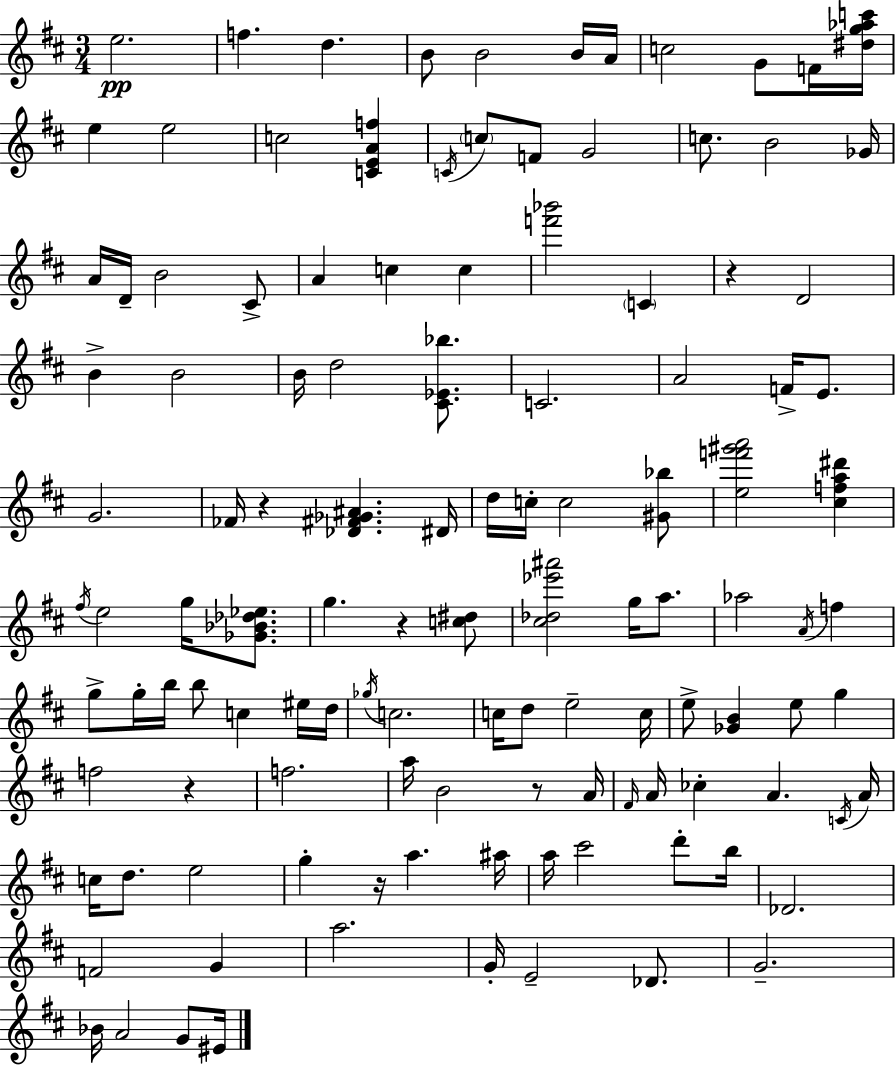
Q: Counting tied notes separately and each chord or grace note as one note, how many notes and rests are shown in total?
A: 119